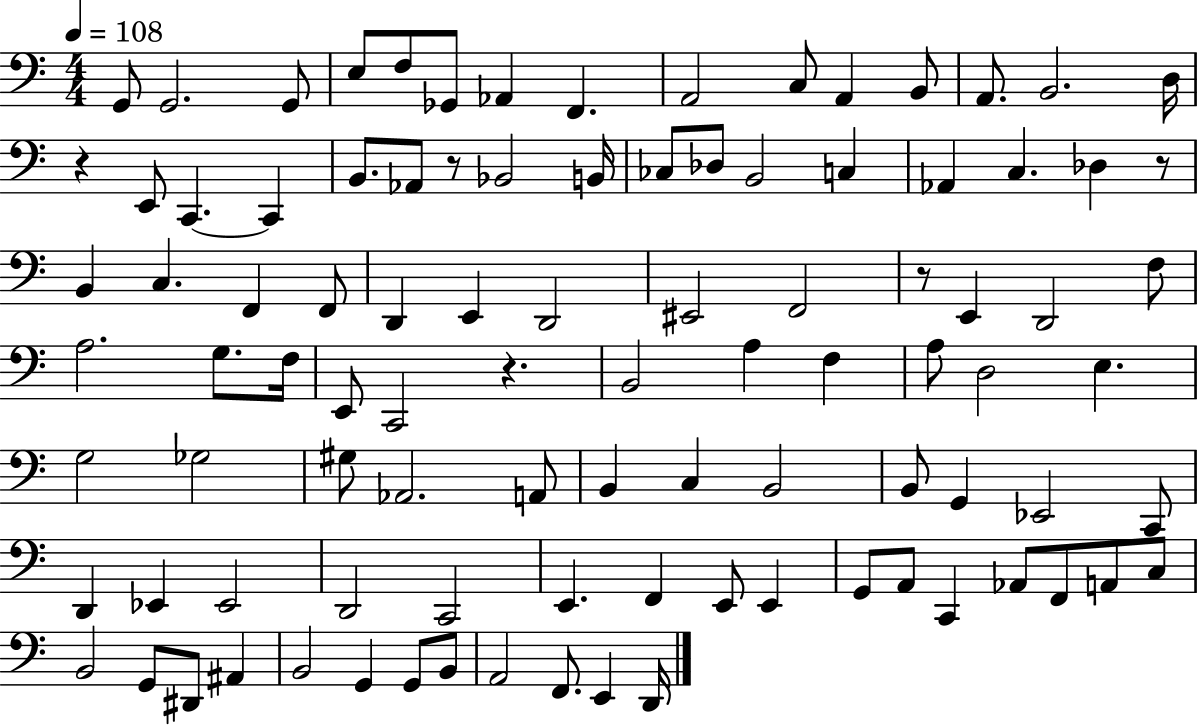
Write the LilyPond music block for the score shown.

{
  \clef bass
  \numericTimeSignature
  \time 4/4
  \key c \major
  \tempo 4 = 108
  g,8 g,2. g,8 | e8 f8 ges,8 aes,4 f,4. | a,2 c8 a,4 b,8 | a,8. b,2. d16 | \break r4 e,8 c,4.~ c,4 | b,8. aes,8 r8 bes,2 b,16 | ces8 des8 b,2 c4 | aes,4 c4. des4 r8 | \break b,4 c4. f,4 f,8 | d,4 e,4 d,2 | eis,2 f,2 | r8 e,4 d,2 f8 | \break a2. g8. f16 | e,8 c,2 r4. | b,2 a4 f4 | a8 d2 e4. | \break g2 ges2 | gis8 aes,2. a,8 | b,4 c4 b,2 | b,8 g,4 ees,2 c,8 | \break d,4 ees,4 ees,2 | d,2 c,2 | e,4. f,4 e,8 e,4 | g,8 a,8 c,4 aes,8 f,8 a,8 c8 | \break b,2 g,8 dis,8 ais,4 | b,2 g,4 g,8 b,8 | a,2 f,8. e,4 d,16 | \bar "|."
}